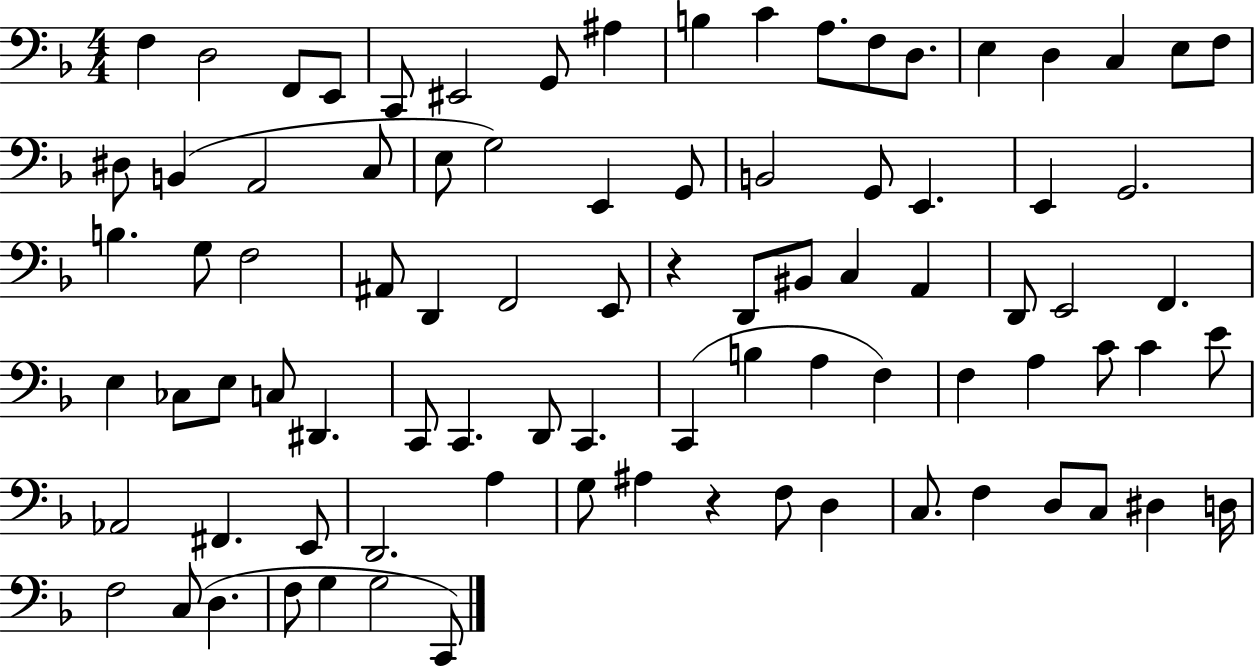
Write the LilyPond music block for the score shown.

{
  \clef bass
  \numericTimeSignature
  \time 4/4
  \key f \major
  f4 d2 f,8 e,8 | c,8 eis,2 g,8 ais4 | b4 c'4 a8. f8 d8. | e4 d4 c4 e8 f8 | \break dis8 b,4( a,2 c8 | e8 g2) e,4 g,8 | b,2 g,8 e,4. | e,4 g,2. | \break b4. g8 f2 | ais,8 d,4 f,2 e,8 | r4 d,8 bis,8 c4 a,4 | d,8 e,2 f,4. | \break e4 ces8 e8 c8 dis,4. | c,8 c,4. d,8 c,4. | c,4( b4 a4 f4) | f4 a4 c'8 c'4 e'8 | \break aes,2 fis,4. e,8 | d,2. a4 | g8 ais4 r4 f8 d4 | c8. f4 d8 c8 dis4 d16 | \break f2 c8( d4. | f8 g4 g2 c,8) | \bar "|."
}